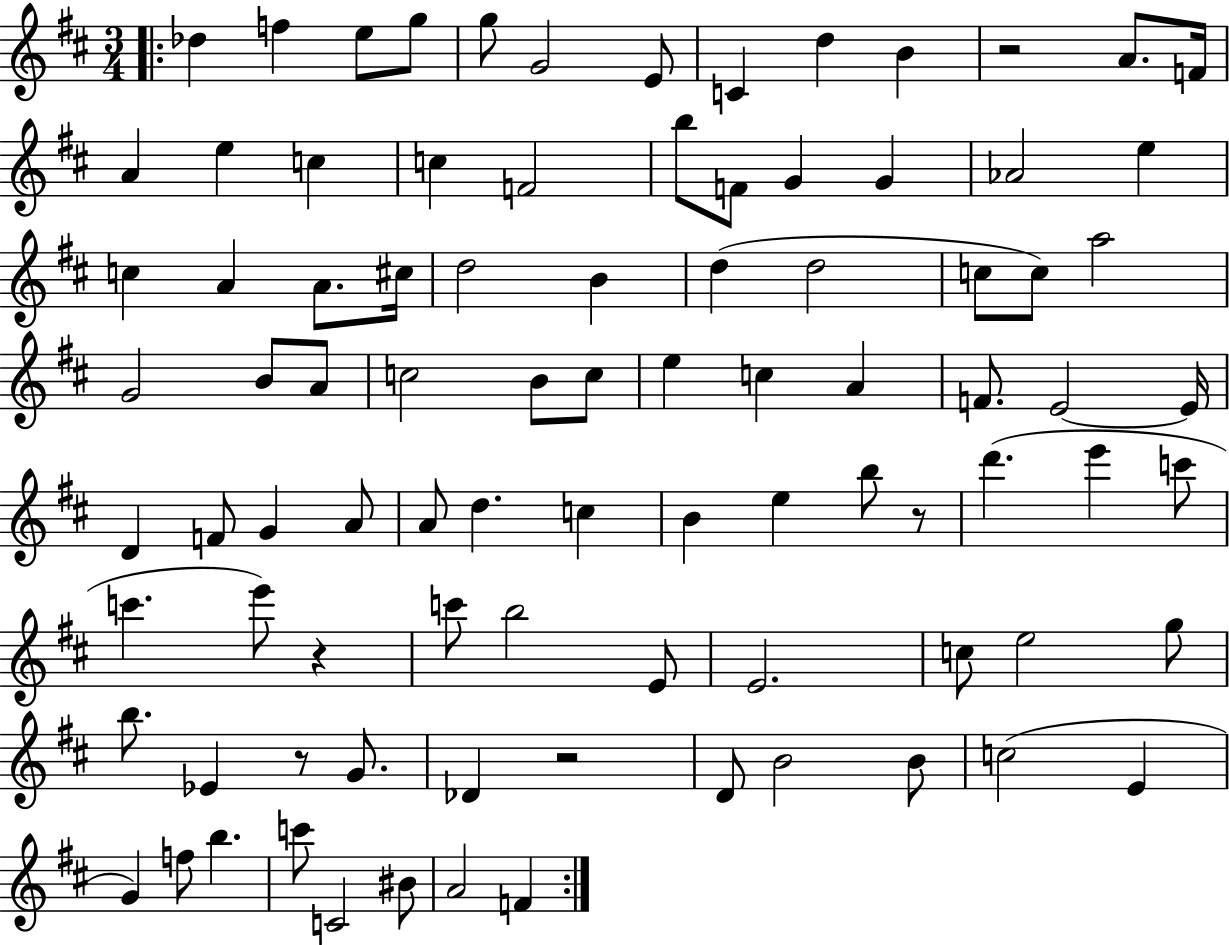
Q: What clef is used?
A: treble